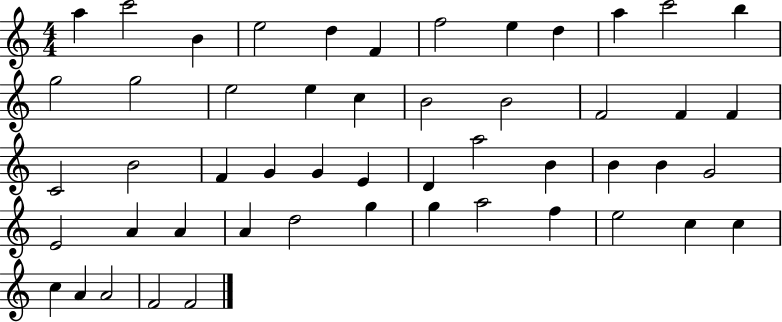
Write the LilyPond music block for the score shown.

{
  \clef treble
  \numericTimeSignature
  \time 4/4
  \key c \major
  a''4 c'''2 b'4 | e''2 d''4 f'4 | f''2 e''4 d''4 | a''4 c'''2 b''4 | \break g''2 g''2 | e''2 e''4 c''4 | b'2 b'2 | f'2 f'4 f'4 | \break c'2 b'2 | f'4 g'4 g'4 e'4 | d'4 a''2 b'4 | b'4 b'4 g'2 | \break e'2 a'4 a'4 | a'4 d''2 g''4 | g''4 a''2 f''4 | e''2 c''4 c''4 | \break c''4 a'4 a'2 | f'2 f'2 | \bar "|."
}